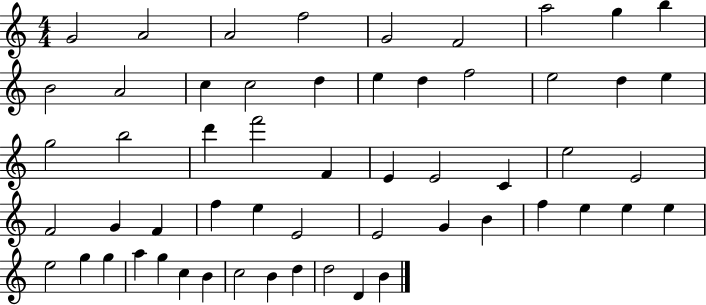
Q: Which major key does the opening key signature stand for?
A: C major